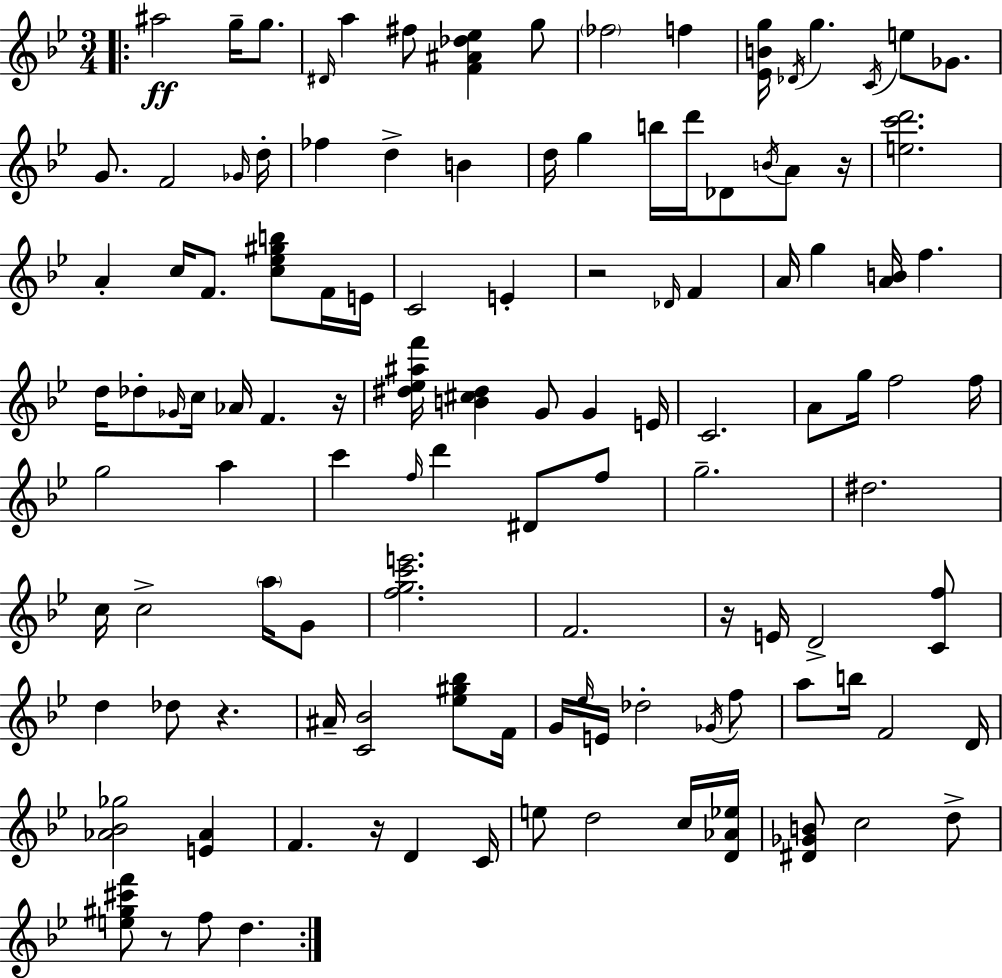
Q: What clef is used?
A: treble